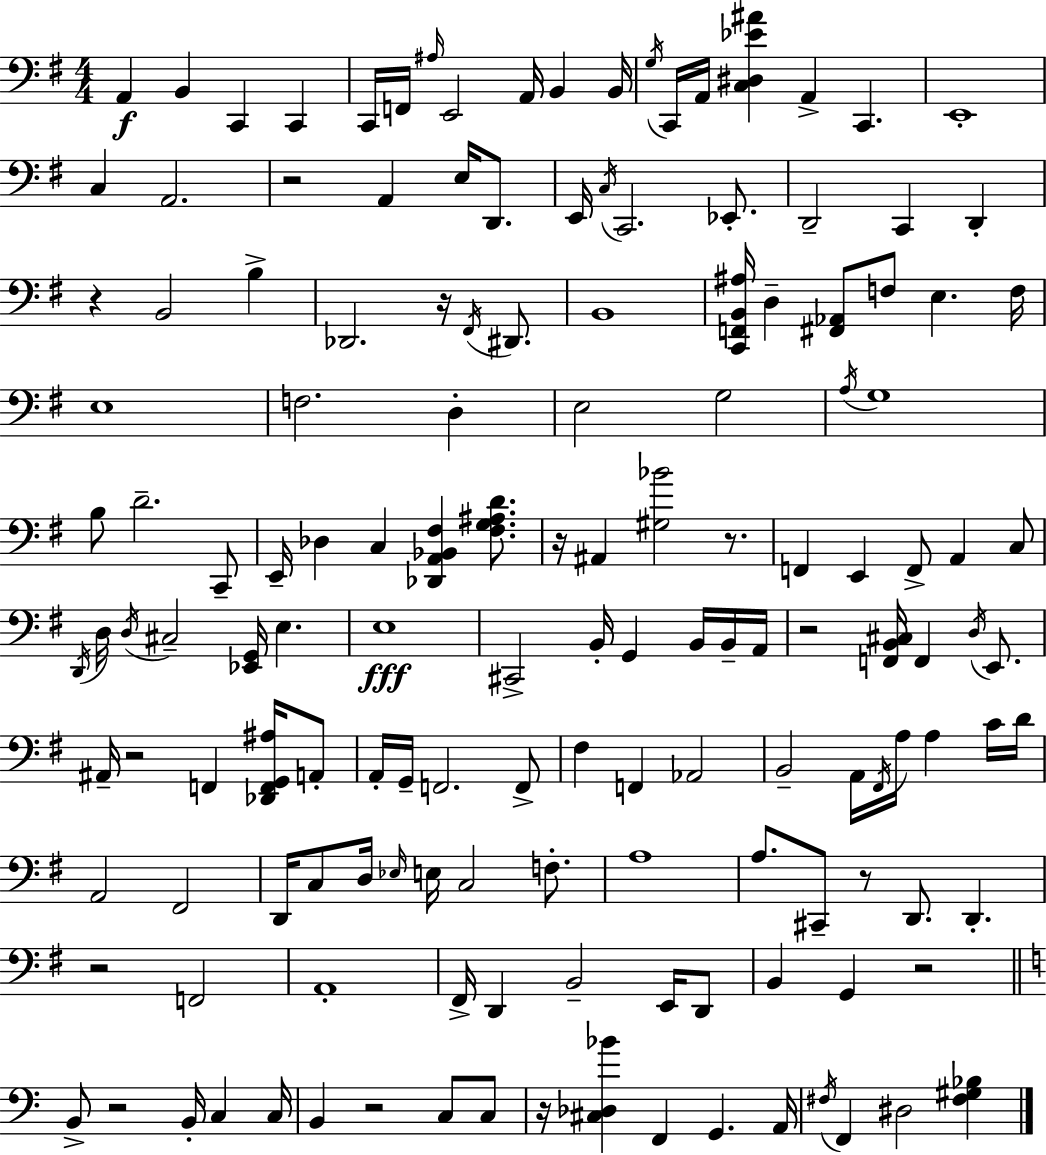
{
  \clef bass
  \numericTimeSignature
  \time 4/4
  \key e \minor
  a,4\f b,4 c,4 c,4 | c,16 f,16 \grace { ais16 } e,2 a,16 b,4 b,16 | \acciaccatura { g16 } c,16 a,16 <c dis ees' ais'>4 a,4-> c,4. | e,1-. | \break c4 a,2. | r2 a,4 e16 d,8. | e,16 \acciaccatura { c16 } c,2. ees,8.-. | d,2-- c,4 d,4-. | \break r4 b,2 b4-> | des,2. r16 \acciaccatura { fis,16 } dis,8. | b,1 | <c, f, b, ais>16 d4-- <fis, aes,>8 f8 e4. f16 | \break e1 | f2. d4-. | e2 g2 | \acciaccatura { a16 } g1 | \break b8 d'2.-- c,8-- | e,16-- des4 c4 <des, a, bes, fis>4 <fis g ais d'>8. | r16 ais,4 <gis bes'>2 r8. | f,4 e,4 f,8-> a,4 c8 | \break \acciaccatura { d,16 } d16 \acciaccatura { d16 } cis2-- <ees, g,>16 e4. | e1\fff | cis,2-> b,16-. g,4 b,16 b,16-- a,16 | r2 <f, b, cis>16 f,4 \acciaccatura { d16 } e,8. | \break ais,16-- r2 f,4 <des, f, g, ais>16 a,8-. | a,16-. g,16-- f,2. f,8-> | fis4 f,4 aes,2 | b,2-- a,16 \acciaccatura { fis,16 } a16 a4 c'16 d'16 | \break a,2 fis,2 | d,16 c8 d16 \grace { ees16 } e16 c2 f8.-. | a1 | a8. cis,8-- r8 d,8. d,4.-. | \break r2 f,2 | a,1-. | fis,16-> d,4 b,2-- e,16 d,8 | b,4 g,4 r2 | \break \bar "||" \break \key a \minor b,8-> r2 b,16-. c4 c16 | b,4 r2 c8 c8 | r16 <cis des bes'>4 f,4 g,4. a,16 | \acciaccatura { fis16 } f,4 dis2 <fis gis bes>4 | \break \bar "|."
}